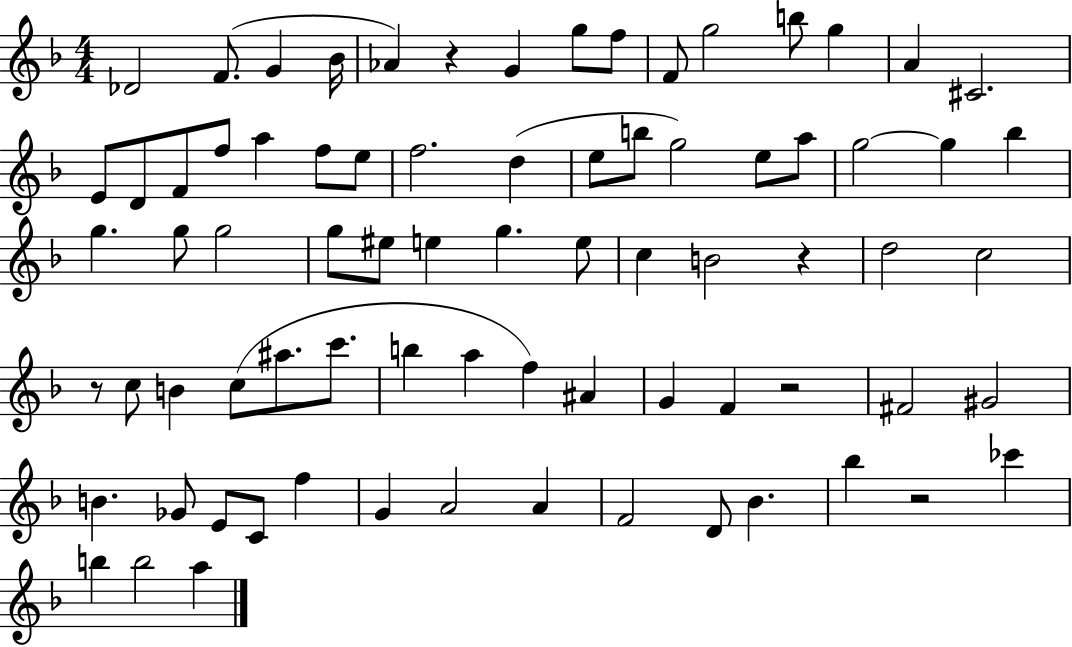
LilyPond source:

{
  \clef treble
  \numericTimeSignature
  \time 4/4
  \key f \major
  des'2 f'8.( g'4 bes'16 | aes'4) r4 g'4 g''8 f''8 | f'8 g''2 b''8 g''4 | a'4 cis'2. | \break e'8 d'8 f'8 f''8 a''4 f''8 e''8 | f''2. d''4( | e''8 b''8 g''2) e''8 a''8 | g''2~ g''4 bes''4 | \break g''4. g''8 g''2 | g''8 eis''8 e''4 g''4. e''8 | c''4 b'2 r4 | d''2 c''2 | \break r8 c''8 b'4 c''8( ais''8. c'''8. | b''4 a''4 f''4) ais'4 | g'4 f'4 r2 | fis'2 gis'2 | \break b'4. ges'8 e'8 c'8 f''4 | g'4 a'2 a'4 | f'2 d'8 bes'4. | bes''4 r2 ces'''4 | \break b''4 b''2 a''4 | \bar "|."
}